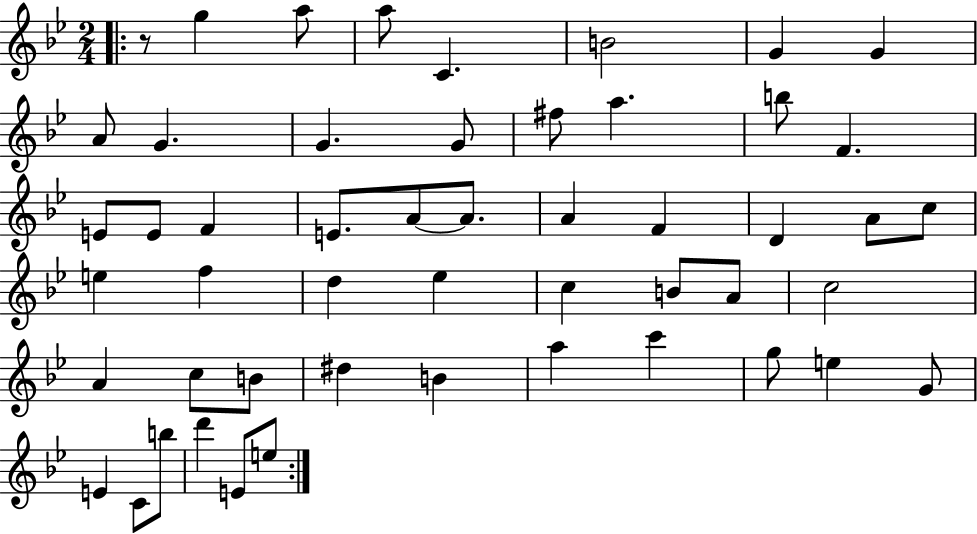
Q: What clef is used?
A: treble